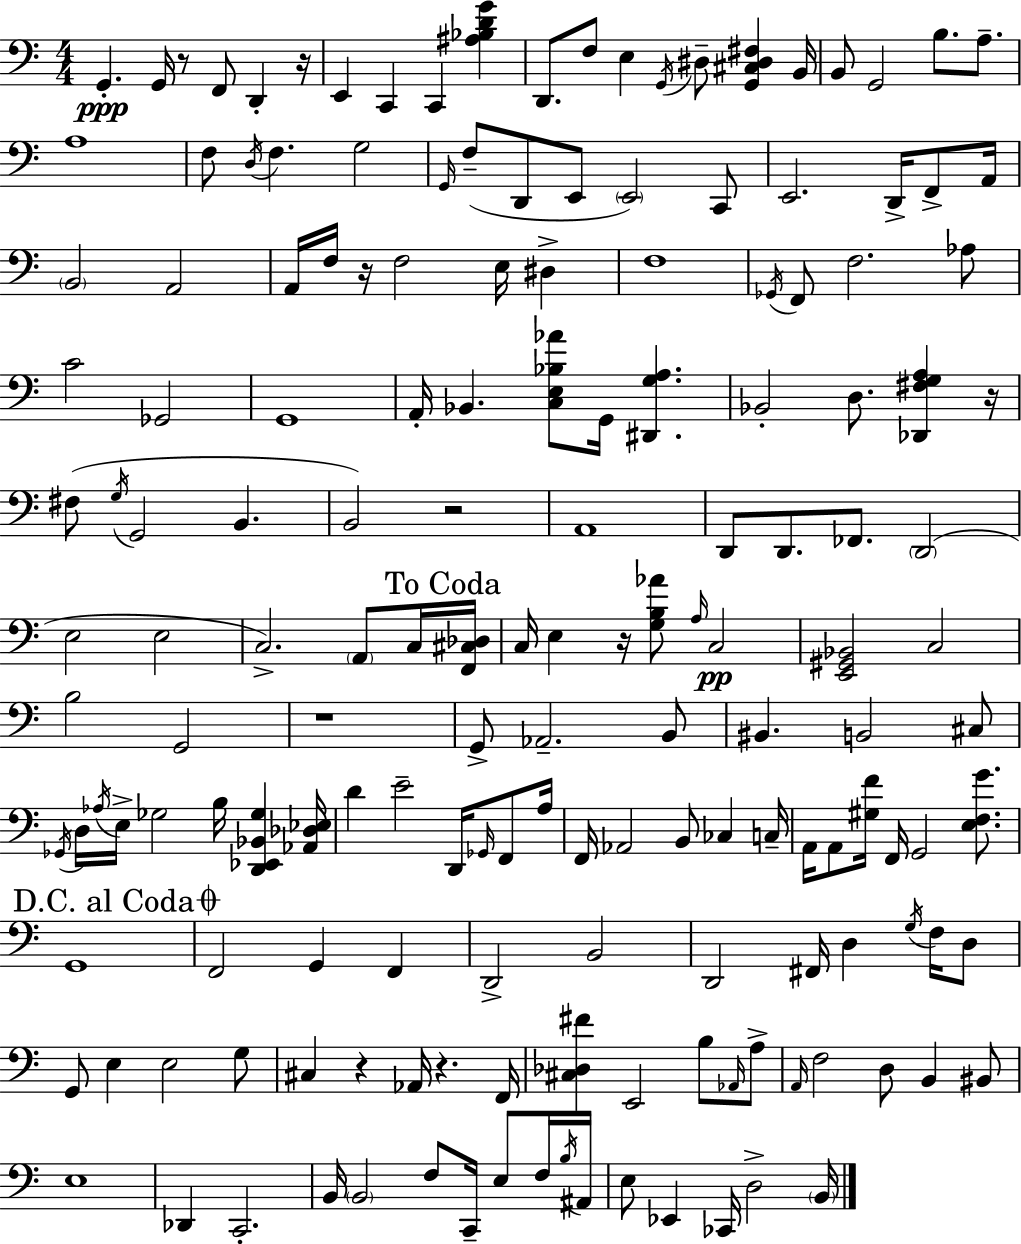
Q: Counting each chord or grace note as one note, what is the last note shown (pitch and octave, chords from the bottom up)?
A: B2